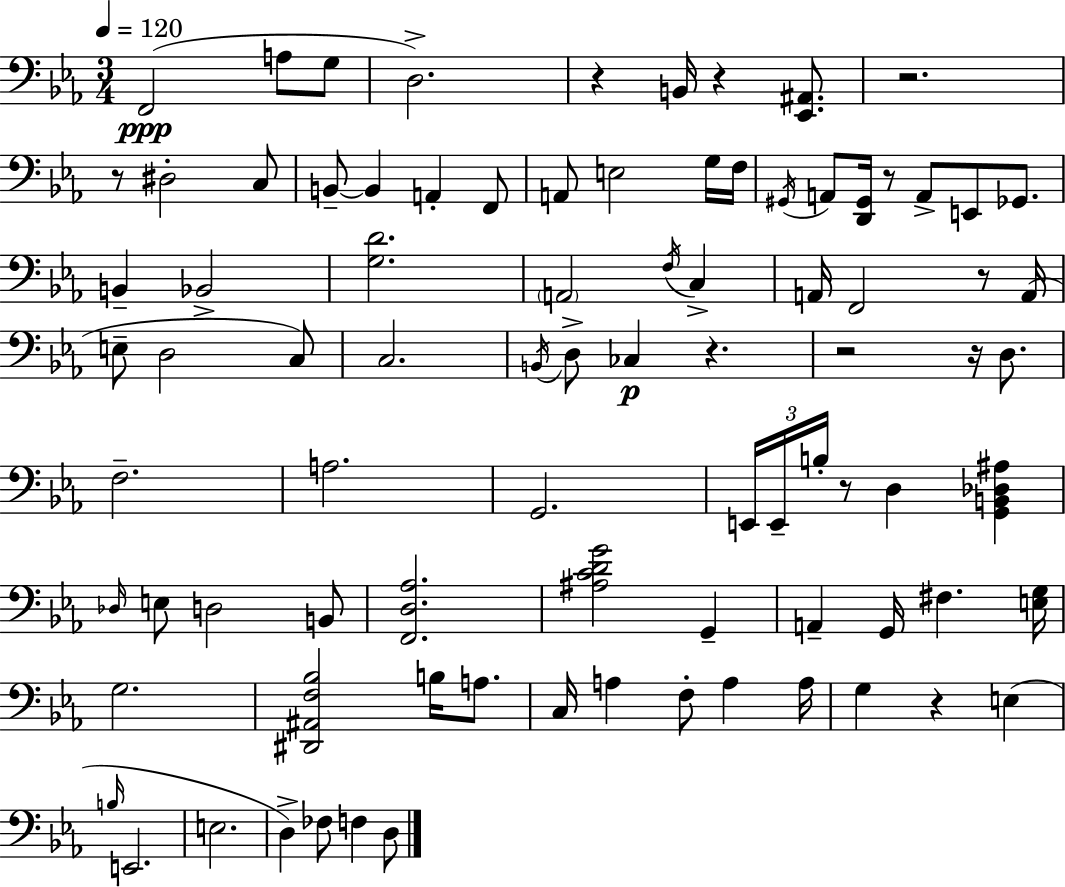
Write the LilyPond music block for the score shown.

{
  \clef bass
  \numericTimeSignature
  \time 3/4
  \key ees \major
  \tempo 4 = 120
  f,2(\ppp a8 g8 | d2.->) | r4 b,16 r4 <ees, ais,>8. | r2. | \break r8 dis2-. c8 | b,8--~ b,4 a,4-. f,8 | a,8 e2 g16 f16 | \acciaccatura { gis,16 } a,8 <d, gis,>16 r8 a,8-> e,8 ges,8. | \break b,4-- bes,2-> | <g d'>2. | \parenthesize a,2 \acciaccatura { f16 } c4-> | a,16 f,2 r8 a,16( | \break e8-- d2 c8) | c2. | \acciaccatura { b,16 } d8-> ces4\p r4. | r2 r16 d8. | \break f2.-- | a2. | g,2. | \tuplet 3/2 { e,16 e,16-- b16-. } r8 d4 <g, b, des ais>4 | \break \grace { des16 } e8 d2 b,8 | <f, d aes>2. | <ais c' d' g'>2 g,4-- | a,4-- g,16 fis4. <e g>16 | \break g2. | <dis, ais, f bes>2 b16 a8. | c16 a4 f8-. a4 a16 | g4 r4 e4( | \break \grace { b16 } e,2. | e2. | d4->) fes8 f4 d8 | \bar "|."
}